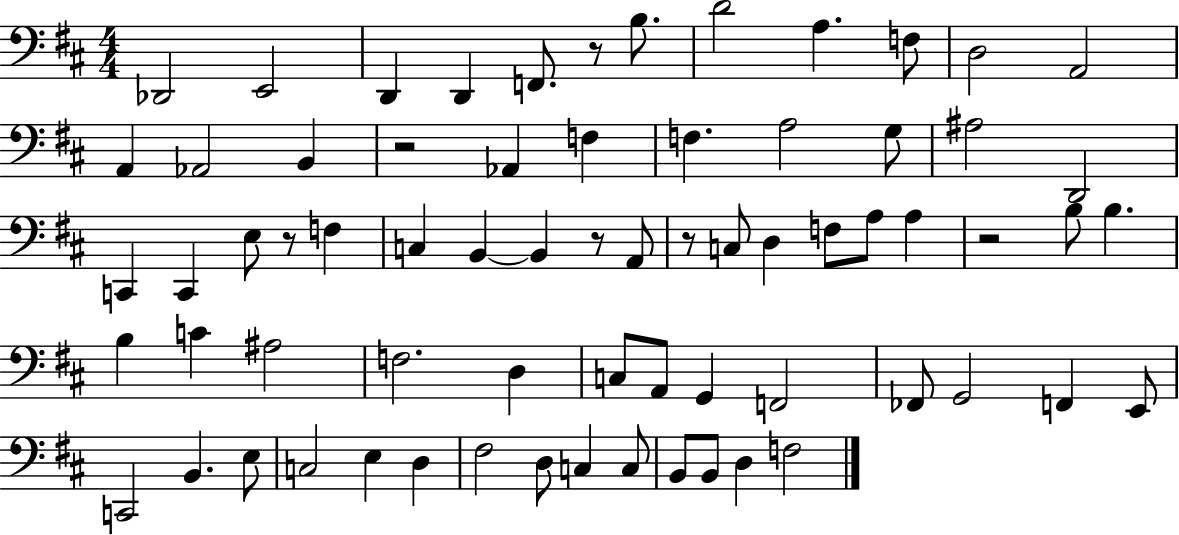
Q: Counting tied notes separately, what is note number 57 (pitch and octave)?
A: D3